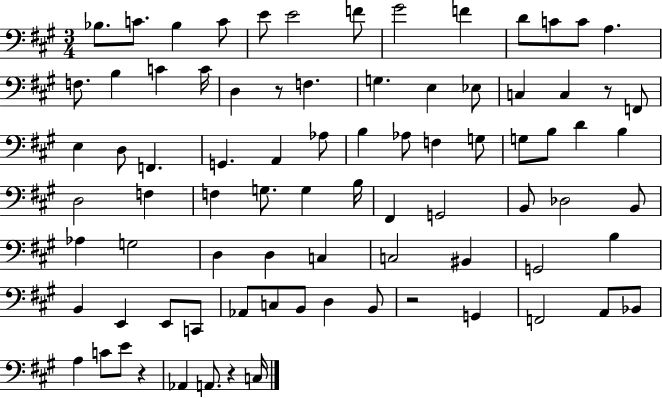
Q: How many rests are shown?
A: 5